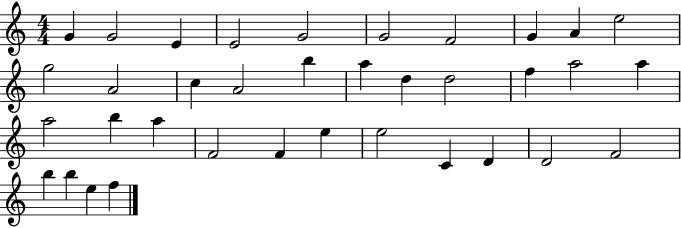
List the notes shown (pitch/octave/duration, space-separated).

G4/q G4/h E4/q E4/h G4/h G4/h F4/h G4/q A4/q E5/h G5/h A4/h C5/q A4/h B5/q A5/q D5/q D5/h F5/q A5/h A5/q A5/h B5/q A5/q F4/h F4/q E5/q E5/h C4/q D4/q D4/h F4/h B5/q B5/q E5/q F5/q